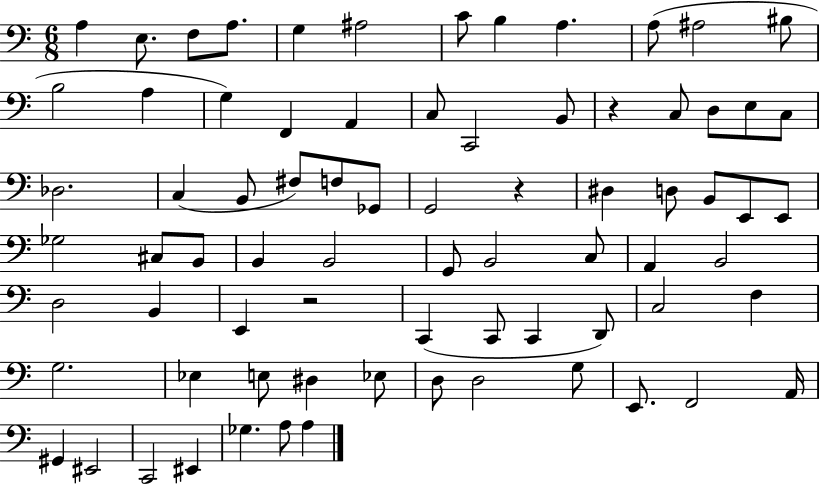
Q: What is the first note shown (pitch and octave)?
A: A3